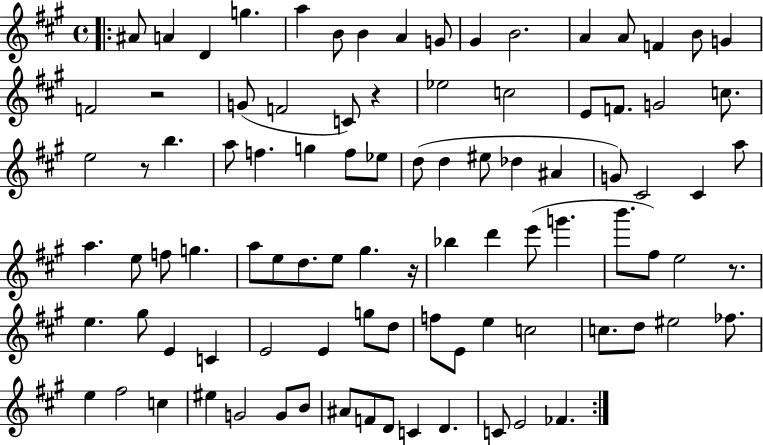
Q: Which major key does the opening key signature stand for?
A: A major